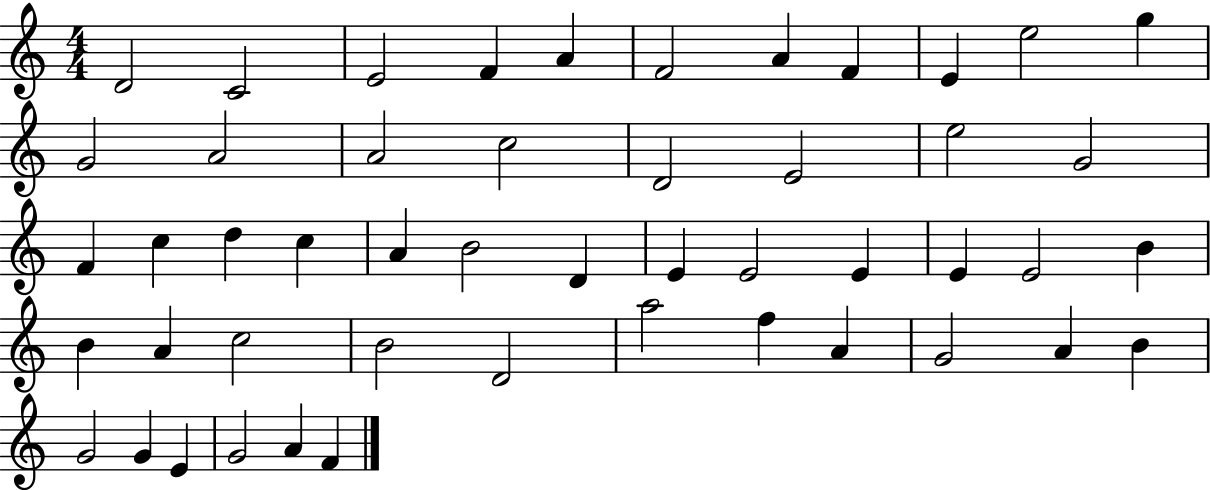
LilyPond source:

{
  \clef treble
  \numericTimeSignature
  \time 4/4
  \key c \major
  d'2 c'2 | e'2 f'4 a'4 | f'2 a'4 f'4 | e'4 e''2 g''4 | \break g'2 a'2 | a'2 c''2 | d'2 e'2 | e''2 g'2 | \break f'4 c''4 d''4 c''4 | a'4 b'2 d'4 | e'4 e'2 e'4 | e'4 e'2 b'4 | \break b'4 a'4 c''2 | b'2 d'2 | a''2 f''4 a'4 | g'2 a'4 b'4 | \break g'2 g'4 e'4 | g'2 a'4 f'4 | \bar "|."
}